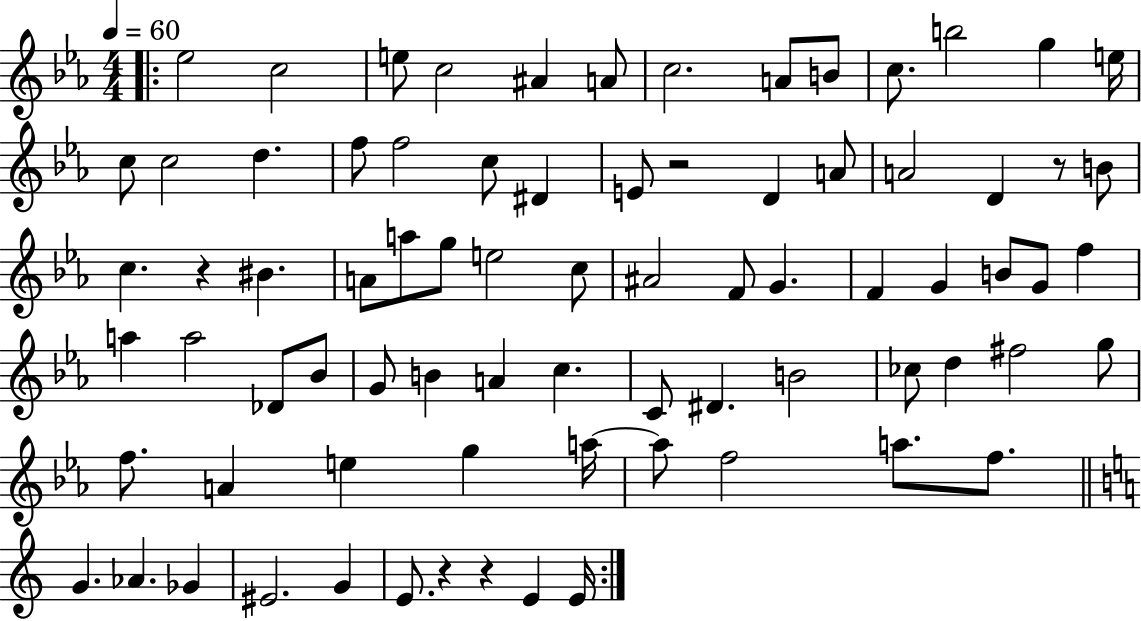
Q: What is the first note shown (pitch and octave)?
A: Eb5